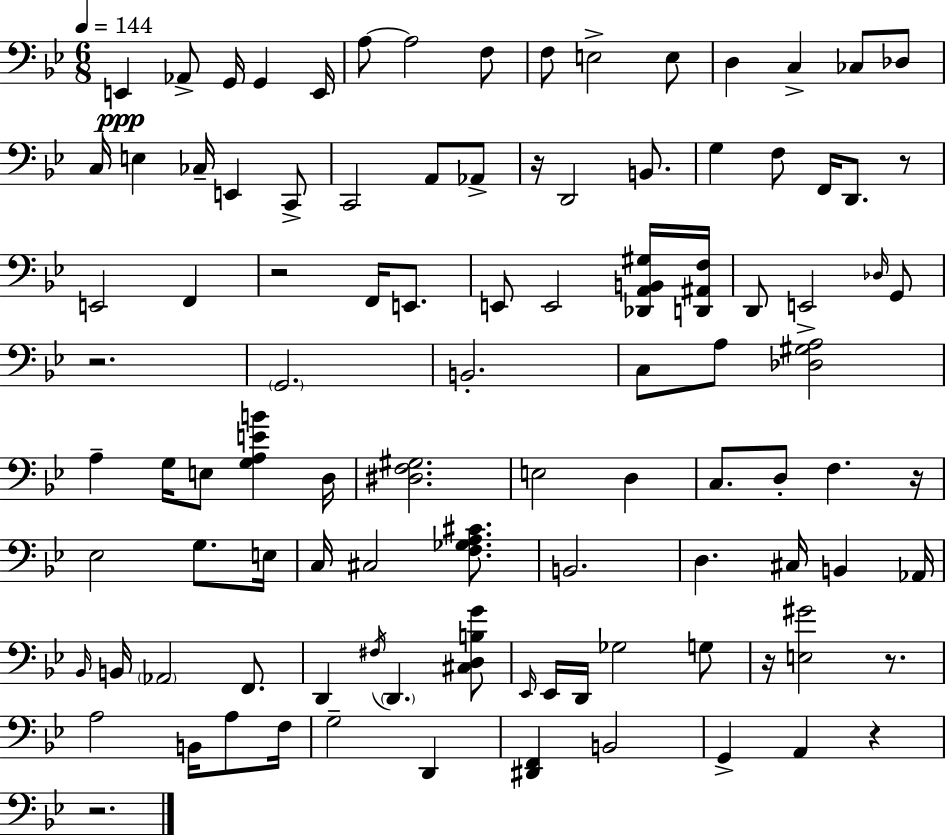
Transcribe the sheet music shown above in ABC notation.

X:1
T:
M:6/8
L:1/8
Q:1/4=144
K:Gm clef=bass
!ppp!=E,,2 !accent!_A,, G,,/2 G,,2 =E,,/2 | A,- A,4 F, | F, !accent!=E,4 =E, | D,2 !accent!C,2 _C, _D, |
C,/2 =E,2 !tenuto!_C,/2 =E,,2 !accent!=C,, | C,,4 A,, !accent!_A,, | z/2 D,,4 =B,,3/2 | G,2 F, F,,/2 D,,3/2 z |
=E,,4 F,,2 | z4 F,,/2 =E,,3/2 | =E,, =E,,4 [_D,,A,,=B,,^G,]/2 [=D,,^A,,F,]/2 | D,, !accent!=E,,4 {_D,/2} G,, |
z6 | G,,6 | .=B,,6 | C, A, [_D,^G,A,]4 |
!tenuto!A,2 G,/2 =E, [G,A,=E=B]2 D,/2 | [^D,F,^G,]6 | =E,4 D,2 | C,3/2 .D, F,3 z/2 |
E,4 G,3/2 =E,/2 | C,/2 ^C,4 [F,_G,A,^C]3/2 | =B,,6 | D,3 ^C,/2 =B,,2 _A,,/2 |
{B,,/2} =B,,/2 _A,,4 F,,3/2 | D,,2 {/^F,/2} D,,3 [^C,D,=B,G] | {E,,/2} E,,/2 D,,/2 _G,4 =G, | z/2 [=E,^G]4 z3/2 |
A,4 =B,,/2 A, F,/2 | !tenuto!G,4 D,,2 | [^D,,F,,]2 =B,,4 | !accent!G,,2 A,,2 z2 |
z6 |]